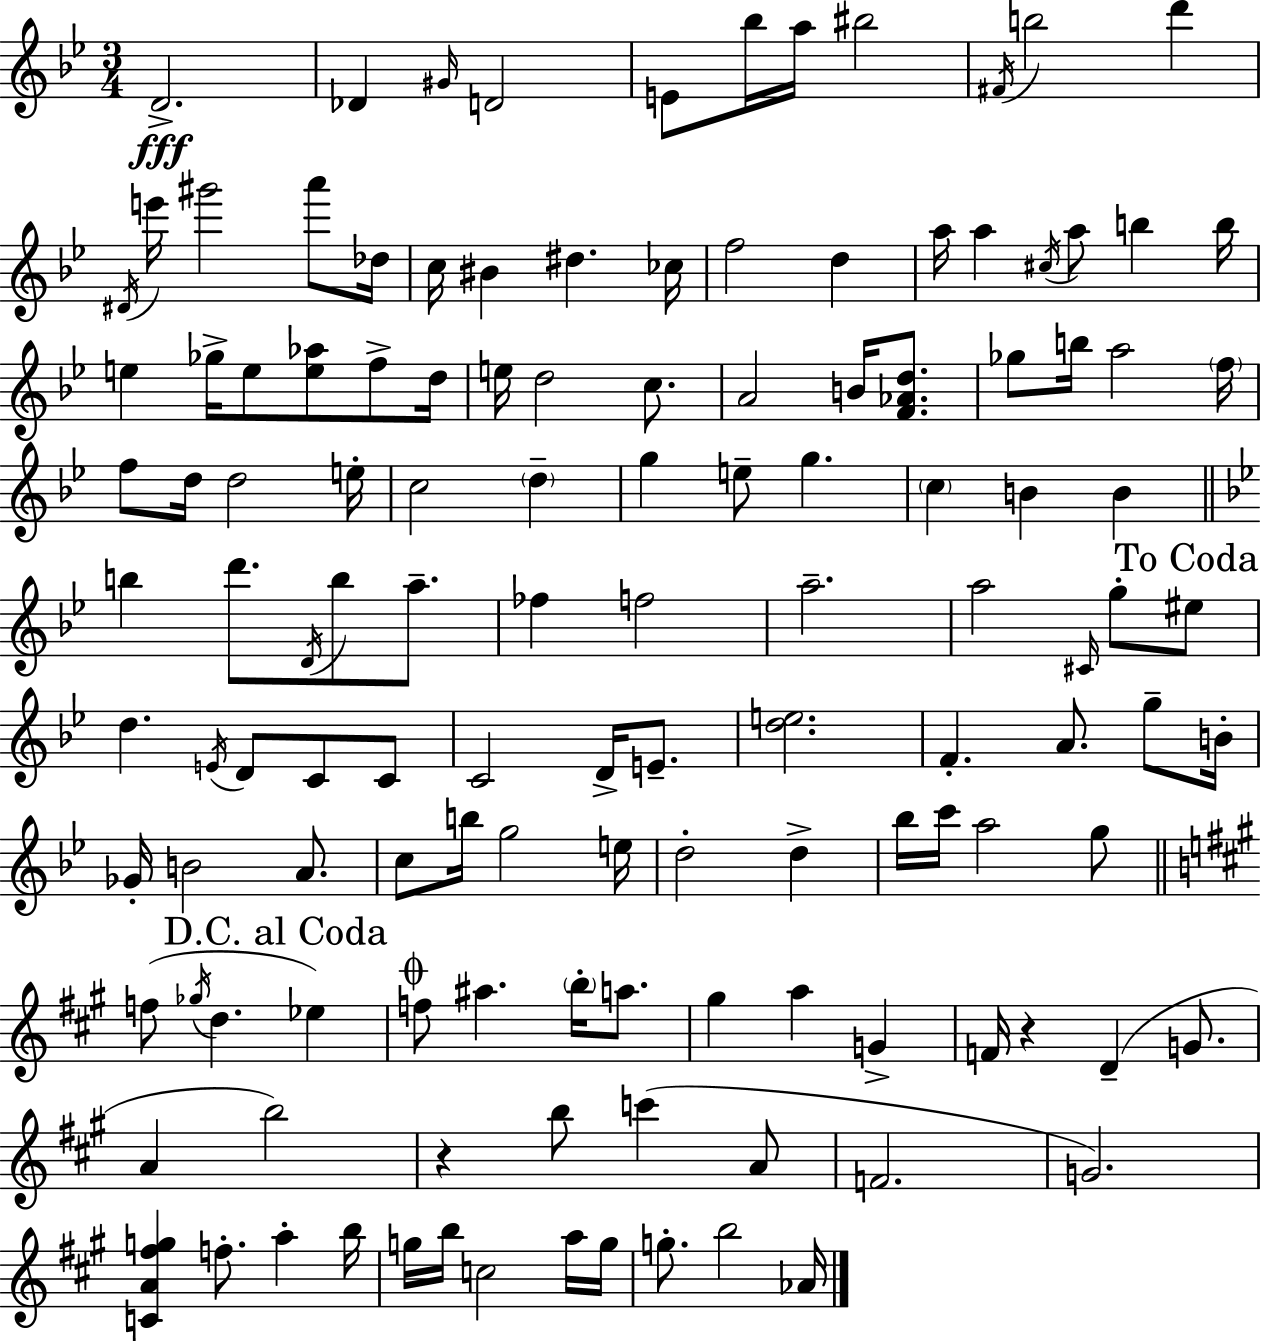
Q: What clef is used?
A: treble